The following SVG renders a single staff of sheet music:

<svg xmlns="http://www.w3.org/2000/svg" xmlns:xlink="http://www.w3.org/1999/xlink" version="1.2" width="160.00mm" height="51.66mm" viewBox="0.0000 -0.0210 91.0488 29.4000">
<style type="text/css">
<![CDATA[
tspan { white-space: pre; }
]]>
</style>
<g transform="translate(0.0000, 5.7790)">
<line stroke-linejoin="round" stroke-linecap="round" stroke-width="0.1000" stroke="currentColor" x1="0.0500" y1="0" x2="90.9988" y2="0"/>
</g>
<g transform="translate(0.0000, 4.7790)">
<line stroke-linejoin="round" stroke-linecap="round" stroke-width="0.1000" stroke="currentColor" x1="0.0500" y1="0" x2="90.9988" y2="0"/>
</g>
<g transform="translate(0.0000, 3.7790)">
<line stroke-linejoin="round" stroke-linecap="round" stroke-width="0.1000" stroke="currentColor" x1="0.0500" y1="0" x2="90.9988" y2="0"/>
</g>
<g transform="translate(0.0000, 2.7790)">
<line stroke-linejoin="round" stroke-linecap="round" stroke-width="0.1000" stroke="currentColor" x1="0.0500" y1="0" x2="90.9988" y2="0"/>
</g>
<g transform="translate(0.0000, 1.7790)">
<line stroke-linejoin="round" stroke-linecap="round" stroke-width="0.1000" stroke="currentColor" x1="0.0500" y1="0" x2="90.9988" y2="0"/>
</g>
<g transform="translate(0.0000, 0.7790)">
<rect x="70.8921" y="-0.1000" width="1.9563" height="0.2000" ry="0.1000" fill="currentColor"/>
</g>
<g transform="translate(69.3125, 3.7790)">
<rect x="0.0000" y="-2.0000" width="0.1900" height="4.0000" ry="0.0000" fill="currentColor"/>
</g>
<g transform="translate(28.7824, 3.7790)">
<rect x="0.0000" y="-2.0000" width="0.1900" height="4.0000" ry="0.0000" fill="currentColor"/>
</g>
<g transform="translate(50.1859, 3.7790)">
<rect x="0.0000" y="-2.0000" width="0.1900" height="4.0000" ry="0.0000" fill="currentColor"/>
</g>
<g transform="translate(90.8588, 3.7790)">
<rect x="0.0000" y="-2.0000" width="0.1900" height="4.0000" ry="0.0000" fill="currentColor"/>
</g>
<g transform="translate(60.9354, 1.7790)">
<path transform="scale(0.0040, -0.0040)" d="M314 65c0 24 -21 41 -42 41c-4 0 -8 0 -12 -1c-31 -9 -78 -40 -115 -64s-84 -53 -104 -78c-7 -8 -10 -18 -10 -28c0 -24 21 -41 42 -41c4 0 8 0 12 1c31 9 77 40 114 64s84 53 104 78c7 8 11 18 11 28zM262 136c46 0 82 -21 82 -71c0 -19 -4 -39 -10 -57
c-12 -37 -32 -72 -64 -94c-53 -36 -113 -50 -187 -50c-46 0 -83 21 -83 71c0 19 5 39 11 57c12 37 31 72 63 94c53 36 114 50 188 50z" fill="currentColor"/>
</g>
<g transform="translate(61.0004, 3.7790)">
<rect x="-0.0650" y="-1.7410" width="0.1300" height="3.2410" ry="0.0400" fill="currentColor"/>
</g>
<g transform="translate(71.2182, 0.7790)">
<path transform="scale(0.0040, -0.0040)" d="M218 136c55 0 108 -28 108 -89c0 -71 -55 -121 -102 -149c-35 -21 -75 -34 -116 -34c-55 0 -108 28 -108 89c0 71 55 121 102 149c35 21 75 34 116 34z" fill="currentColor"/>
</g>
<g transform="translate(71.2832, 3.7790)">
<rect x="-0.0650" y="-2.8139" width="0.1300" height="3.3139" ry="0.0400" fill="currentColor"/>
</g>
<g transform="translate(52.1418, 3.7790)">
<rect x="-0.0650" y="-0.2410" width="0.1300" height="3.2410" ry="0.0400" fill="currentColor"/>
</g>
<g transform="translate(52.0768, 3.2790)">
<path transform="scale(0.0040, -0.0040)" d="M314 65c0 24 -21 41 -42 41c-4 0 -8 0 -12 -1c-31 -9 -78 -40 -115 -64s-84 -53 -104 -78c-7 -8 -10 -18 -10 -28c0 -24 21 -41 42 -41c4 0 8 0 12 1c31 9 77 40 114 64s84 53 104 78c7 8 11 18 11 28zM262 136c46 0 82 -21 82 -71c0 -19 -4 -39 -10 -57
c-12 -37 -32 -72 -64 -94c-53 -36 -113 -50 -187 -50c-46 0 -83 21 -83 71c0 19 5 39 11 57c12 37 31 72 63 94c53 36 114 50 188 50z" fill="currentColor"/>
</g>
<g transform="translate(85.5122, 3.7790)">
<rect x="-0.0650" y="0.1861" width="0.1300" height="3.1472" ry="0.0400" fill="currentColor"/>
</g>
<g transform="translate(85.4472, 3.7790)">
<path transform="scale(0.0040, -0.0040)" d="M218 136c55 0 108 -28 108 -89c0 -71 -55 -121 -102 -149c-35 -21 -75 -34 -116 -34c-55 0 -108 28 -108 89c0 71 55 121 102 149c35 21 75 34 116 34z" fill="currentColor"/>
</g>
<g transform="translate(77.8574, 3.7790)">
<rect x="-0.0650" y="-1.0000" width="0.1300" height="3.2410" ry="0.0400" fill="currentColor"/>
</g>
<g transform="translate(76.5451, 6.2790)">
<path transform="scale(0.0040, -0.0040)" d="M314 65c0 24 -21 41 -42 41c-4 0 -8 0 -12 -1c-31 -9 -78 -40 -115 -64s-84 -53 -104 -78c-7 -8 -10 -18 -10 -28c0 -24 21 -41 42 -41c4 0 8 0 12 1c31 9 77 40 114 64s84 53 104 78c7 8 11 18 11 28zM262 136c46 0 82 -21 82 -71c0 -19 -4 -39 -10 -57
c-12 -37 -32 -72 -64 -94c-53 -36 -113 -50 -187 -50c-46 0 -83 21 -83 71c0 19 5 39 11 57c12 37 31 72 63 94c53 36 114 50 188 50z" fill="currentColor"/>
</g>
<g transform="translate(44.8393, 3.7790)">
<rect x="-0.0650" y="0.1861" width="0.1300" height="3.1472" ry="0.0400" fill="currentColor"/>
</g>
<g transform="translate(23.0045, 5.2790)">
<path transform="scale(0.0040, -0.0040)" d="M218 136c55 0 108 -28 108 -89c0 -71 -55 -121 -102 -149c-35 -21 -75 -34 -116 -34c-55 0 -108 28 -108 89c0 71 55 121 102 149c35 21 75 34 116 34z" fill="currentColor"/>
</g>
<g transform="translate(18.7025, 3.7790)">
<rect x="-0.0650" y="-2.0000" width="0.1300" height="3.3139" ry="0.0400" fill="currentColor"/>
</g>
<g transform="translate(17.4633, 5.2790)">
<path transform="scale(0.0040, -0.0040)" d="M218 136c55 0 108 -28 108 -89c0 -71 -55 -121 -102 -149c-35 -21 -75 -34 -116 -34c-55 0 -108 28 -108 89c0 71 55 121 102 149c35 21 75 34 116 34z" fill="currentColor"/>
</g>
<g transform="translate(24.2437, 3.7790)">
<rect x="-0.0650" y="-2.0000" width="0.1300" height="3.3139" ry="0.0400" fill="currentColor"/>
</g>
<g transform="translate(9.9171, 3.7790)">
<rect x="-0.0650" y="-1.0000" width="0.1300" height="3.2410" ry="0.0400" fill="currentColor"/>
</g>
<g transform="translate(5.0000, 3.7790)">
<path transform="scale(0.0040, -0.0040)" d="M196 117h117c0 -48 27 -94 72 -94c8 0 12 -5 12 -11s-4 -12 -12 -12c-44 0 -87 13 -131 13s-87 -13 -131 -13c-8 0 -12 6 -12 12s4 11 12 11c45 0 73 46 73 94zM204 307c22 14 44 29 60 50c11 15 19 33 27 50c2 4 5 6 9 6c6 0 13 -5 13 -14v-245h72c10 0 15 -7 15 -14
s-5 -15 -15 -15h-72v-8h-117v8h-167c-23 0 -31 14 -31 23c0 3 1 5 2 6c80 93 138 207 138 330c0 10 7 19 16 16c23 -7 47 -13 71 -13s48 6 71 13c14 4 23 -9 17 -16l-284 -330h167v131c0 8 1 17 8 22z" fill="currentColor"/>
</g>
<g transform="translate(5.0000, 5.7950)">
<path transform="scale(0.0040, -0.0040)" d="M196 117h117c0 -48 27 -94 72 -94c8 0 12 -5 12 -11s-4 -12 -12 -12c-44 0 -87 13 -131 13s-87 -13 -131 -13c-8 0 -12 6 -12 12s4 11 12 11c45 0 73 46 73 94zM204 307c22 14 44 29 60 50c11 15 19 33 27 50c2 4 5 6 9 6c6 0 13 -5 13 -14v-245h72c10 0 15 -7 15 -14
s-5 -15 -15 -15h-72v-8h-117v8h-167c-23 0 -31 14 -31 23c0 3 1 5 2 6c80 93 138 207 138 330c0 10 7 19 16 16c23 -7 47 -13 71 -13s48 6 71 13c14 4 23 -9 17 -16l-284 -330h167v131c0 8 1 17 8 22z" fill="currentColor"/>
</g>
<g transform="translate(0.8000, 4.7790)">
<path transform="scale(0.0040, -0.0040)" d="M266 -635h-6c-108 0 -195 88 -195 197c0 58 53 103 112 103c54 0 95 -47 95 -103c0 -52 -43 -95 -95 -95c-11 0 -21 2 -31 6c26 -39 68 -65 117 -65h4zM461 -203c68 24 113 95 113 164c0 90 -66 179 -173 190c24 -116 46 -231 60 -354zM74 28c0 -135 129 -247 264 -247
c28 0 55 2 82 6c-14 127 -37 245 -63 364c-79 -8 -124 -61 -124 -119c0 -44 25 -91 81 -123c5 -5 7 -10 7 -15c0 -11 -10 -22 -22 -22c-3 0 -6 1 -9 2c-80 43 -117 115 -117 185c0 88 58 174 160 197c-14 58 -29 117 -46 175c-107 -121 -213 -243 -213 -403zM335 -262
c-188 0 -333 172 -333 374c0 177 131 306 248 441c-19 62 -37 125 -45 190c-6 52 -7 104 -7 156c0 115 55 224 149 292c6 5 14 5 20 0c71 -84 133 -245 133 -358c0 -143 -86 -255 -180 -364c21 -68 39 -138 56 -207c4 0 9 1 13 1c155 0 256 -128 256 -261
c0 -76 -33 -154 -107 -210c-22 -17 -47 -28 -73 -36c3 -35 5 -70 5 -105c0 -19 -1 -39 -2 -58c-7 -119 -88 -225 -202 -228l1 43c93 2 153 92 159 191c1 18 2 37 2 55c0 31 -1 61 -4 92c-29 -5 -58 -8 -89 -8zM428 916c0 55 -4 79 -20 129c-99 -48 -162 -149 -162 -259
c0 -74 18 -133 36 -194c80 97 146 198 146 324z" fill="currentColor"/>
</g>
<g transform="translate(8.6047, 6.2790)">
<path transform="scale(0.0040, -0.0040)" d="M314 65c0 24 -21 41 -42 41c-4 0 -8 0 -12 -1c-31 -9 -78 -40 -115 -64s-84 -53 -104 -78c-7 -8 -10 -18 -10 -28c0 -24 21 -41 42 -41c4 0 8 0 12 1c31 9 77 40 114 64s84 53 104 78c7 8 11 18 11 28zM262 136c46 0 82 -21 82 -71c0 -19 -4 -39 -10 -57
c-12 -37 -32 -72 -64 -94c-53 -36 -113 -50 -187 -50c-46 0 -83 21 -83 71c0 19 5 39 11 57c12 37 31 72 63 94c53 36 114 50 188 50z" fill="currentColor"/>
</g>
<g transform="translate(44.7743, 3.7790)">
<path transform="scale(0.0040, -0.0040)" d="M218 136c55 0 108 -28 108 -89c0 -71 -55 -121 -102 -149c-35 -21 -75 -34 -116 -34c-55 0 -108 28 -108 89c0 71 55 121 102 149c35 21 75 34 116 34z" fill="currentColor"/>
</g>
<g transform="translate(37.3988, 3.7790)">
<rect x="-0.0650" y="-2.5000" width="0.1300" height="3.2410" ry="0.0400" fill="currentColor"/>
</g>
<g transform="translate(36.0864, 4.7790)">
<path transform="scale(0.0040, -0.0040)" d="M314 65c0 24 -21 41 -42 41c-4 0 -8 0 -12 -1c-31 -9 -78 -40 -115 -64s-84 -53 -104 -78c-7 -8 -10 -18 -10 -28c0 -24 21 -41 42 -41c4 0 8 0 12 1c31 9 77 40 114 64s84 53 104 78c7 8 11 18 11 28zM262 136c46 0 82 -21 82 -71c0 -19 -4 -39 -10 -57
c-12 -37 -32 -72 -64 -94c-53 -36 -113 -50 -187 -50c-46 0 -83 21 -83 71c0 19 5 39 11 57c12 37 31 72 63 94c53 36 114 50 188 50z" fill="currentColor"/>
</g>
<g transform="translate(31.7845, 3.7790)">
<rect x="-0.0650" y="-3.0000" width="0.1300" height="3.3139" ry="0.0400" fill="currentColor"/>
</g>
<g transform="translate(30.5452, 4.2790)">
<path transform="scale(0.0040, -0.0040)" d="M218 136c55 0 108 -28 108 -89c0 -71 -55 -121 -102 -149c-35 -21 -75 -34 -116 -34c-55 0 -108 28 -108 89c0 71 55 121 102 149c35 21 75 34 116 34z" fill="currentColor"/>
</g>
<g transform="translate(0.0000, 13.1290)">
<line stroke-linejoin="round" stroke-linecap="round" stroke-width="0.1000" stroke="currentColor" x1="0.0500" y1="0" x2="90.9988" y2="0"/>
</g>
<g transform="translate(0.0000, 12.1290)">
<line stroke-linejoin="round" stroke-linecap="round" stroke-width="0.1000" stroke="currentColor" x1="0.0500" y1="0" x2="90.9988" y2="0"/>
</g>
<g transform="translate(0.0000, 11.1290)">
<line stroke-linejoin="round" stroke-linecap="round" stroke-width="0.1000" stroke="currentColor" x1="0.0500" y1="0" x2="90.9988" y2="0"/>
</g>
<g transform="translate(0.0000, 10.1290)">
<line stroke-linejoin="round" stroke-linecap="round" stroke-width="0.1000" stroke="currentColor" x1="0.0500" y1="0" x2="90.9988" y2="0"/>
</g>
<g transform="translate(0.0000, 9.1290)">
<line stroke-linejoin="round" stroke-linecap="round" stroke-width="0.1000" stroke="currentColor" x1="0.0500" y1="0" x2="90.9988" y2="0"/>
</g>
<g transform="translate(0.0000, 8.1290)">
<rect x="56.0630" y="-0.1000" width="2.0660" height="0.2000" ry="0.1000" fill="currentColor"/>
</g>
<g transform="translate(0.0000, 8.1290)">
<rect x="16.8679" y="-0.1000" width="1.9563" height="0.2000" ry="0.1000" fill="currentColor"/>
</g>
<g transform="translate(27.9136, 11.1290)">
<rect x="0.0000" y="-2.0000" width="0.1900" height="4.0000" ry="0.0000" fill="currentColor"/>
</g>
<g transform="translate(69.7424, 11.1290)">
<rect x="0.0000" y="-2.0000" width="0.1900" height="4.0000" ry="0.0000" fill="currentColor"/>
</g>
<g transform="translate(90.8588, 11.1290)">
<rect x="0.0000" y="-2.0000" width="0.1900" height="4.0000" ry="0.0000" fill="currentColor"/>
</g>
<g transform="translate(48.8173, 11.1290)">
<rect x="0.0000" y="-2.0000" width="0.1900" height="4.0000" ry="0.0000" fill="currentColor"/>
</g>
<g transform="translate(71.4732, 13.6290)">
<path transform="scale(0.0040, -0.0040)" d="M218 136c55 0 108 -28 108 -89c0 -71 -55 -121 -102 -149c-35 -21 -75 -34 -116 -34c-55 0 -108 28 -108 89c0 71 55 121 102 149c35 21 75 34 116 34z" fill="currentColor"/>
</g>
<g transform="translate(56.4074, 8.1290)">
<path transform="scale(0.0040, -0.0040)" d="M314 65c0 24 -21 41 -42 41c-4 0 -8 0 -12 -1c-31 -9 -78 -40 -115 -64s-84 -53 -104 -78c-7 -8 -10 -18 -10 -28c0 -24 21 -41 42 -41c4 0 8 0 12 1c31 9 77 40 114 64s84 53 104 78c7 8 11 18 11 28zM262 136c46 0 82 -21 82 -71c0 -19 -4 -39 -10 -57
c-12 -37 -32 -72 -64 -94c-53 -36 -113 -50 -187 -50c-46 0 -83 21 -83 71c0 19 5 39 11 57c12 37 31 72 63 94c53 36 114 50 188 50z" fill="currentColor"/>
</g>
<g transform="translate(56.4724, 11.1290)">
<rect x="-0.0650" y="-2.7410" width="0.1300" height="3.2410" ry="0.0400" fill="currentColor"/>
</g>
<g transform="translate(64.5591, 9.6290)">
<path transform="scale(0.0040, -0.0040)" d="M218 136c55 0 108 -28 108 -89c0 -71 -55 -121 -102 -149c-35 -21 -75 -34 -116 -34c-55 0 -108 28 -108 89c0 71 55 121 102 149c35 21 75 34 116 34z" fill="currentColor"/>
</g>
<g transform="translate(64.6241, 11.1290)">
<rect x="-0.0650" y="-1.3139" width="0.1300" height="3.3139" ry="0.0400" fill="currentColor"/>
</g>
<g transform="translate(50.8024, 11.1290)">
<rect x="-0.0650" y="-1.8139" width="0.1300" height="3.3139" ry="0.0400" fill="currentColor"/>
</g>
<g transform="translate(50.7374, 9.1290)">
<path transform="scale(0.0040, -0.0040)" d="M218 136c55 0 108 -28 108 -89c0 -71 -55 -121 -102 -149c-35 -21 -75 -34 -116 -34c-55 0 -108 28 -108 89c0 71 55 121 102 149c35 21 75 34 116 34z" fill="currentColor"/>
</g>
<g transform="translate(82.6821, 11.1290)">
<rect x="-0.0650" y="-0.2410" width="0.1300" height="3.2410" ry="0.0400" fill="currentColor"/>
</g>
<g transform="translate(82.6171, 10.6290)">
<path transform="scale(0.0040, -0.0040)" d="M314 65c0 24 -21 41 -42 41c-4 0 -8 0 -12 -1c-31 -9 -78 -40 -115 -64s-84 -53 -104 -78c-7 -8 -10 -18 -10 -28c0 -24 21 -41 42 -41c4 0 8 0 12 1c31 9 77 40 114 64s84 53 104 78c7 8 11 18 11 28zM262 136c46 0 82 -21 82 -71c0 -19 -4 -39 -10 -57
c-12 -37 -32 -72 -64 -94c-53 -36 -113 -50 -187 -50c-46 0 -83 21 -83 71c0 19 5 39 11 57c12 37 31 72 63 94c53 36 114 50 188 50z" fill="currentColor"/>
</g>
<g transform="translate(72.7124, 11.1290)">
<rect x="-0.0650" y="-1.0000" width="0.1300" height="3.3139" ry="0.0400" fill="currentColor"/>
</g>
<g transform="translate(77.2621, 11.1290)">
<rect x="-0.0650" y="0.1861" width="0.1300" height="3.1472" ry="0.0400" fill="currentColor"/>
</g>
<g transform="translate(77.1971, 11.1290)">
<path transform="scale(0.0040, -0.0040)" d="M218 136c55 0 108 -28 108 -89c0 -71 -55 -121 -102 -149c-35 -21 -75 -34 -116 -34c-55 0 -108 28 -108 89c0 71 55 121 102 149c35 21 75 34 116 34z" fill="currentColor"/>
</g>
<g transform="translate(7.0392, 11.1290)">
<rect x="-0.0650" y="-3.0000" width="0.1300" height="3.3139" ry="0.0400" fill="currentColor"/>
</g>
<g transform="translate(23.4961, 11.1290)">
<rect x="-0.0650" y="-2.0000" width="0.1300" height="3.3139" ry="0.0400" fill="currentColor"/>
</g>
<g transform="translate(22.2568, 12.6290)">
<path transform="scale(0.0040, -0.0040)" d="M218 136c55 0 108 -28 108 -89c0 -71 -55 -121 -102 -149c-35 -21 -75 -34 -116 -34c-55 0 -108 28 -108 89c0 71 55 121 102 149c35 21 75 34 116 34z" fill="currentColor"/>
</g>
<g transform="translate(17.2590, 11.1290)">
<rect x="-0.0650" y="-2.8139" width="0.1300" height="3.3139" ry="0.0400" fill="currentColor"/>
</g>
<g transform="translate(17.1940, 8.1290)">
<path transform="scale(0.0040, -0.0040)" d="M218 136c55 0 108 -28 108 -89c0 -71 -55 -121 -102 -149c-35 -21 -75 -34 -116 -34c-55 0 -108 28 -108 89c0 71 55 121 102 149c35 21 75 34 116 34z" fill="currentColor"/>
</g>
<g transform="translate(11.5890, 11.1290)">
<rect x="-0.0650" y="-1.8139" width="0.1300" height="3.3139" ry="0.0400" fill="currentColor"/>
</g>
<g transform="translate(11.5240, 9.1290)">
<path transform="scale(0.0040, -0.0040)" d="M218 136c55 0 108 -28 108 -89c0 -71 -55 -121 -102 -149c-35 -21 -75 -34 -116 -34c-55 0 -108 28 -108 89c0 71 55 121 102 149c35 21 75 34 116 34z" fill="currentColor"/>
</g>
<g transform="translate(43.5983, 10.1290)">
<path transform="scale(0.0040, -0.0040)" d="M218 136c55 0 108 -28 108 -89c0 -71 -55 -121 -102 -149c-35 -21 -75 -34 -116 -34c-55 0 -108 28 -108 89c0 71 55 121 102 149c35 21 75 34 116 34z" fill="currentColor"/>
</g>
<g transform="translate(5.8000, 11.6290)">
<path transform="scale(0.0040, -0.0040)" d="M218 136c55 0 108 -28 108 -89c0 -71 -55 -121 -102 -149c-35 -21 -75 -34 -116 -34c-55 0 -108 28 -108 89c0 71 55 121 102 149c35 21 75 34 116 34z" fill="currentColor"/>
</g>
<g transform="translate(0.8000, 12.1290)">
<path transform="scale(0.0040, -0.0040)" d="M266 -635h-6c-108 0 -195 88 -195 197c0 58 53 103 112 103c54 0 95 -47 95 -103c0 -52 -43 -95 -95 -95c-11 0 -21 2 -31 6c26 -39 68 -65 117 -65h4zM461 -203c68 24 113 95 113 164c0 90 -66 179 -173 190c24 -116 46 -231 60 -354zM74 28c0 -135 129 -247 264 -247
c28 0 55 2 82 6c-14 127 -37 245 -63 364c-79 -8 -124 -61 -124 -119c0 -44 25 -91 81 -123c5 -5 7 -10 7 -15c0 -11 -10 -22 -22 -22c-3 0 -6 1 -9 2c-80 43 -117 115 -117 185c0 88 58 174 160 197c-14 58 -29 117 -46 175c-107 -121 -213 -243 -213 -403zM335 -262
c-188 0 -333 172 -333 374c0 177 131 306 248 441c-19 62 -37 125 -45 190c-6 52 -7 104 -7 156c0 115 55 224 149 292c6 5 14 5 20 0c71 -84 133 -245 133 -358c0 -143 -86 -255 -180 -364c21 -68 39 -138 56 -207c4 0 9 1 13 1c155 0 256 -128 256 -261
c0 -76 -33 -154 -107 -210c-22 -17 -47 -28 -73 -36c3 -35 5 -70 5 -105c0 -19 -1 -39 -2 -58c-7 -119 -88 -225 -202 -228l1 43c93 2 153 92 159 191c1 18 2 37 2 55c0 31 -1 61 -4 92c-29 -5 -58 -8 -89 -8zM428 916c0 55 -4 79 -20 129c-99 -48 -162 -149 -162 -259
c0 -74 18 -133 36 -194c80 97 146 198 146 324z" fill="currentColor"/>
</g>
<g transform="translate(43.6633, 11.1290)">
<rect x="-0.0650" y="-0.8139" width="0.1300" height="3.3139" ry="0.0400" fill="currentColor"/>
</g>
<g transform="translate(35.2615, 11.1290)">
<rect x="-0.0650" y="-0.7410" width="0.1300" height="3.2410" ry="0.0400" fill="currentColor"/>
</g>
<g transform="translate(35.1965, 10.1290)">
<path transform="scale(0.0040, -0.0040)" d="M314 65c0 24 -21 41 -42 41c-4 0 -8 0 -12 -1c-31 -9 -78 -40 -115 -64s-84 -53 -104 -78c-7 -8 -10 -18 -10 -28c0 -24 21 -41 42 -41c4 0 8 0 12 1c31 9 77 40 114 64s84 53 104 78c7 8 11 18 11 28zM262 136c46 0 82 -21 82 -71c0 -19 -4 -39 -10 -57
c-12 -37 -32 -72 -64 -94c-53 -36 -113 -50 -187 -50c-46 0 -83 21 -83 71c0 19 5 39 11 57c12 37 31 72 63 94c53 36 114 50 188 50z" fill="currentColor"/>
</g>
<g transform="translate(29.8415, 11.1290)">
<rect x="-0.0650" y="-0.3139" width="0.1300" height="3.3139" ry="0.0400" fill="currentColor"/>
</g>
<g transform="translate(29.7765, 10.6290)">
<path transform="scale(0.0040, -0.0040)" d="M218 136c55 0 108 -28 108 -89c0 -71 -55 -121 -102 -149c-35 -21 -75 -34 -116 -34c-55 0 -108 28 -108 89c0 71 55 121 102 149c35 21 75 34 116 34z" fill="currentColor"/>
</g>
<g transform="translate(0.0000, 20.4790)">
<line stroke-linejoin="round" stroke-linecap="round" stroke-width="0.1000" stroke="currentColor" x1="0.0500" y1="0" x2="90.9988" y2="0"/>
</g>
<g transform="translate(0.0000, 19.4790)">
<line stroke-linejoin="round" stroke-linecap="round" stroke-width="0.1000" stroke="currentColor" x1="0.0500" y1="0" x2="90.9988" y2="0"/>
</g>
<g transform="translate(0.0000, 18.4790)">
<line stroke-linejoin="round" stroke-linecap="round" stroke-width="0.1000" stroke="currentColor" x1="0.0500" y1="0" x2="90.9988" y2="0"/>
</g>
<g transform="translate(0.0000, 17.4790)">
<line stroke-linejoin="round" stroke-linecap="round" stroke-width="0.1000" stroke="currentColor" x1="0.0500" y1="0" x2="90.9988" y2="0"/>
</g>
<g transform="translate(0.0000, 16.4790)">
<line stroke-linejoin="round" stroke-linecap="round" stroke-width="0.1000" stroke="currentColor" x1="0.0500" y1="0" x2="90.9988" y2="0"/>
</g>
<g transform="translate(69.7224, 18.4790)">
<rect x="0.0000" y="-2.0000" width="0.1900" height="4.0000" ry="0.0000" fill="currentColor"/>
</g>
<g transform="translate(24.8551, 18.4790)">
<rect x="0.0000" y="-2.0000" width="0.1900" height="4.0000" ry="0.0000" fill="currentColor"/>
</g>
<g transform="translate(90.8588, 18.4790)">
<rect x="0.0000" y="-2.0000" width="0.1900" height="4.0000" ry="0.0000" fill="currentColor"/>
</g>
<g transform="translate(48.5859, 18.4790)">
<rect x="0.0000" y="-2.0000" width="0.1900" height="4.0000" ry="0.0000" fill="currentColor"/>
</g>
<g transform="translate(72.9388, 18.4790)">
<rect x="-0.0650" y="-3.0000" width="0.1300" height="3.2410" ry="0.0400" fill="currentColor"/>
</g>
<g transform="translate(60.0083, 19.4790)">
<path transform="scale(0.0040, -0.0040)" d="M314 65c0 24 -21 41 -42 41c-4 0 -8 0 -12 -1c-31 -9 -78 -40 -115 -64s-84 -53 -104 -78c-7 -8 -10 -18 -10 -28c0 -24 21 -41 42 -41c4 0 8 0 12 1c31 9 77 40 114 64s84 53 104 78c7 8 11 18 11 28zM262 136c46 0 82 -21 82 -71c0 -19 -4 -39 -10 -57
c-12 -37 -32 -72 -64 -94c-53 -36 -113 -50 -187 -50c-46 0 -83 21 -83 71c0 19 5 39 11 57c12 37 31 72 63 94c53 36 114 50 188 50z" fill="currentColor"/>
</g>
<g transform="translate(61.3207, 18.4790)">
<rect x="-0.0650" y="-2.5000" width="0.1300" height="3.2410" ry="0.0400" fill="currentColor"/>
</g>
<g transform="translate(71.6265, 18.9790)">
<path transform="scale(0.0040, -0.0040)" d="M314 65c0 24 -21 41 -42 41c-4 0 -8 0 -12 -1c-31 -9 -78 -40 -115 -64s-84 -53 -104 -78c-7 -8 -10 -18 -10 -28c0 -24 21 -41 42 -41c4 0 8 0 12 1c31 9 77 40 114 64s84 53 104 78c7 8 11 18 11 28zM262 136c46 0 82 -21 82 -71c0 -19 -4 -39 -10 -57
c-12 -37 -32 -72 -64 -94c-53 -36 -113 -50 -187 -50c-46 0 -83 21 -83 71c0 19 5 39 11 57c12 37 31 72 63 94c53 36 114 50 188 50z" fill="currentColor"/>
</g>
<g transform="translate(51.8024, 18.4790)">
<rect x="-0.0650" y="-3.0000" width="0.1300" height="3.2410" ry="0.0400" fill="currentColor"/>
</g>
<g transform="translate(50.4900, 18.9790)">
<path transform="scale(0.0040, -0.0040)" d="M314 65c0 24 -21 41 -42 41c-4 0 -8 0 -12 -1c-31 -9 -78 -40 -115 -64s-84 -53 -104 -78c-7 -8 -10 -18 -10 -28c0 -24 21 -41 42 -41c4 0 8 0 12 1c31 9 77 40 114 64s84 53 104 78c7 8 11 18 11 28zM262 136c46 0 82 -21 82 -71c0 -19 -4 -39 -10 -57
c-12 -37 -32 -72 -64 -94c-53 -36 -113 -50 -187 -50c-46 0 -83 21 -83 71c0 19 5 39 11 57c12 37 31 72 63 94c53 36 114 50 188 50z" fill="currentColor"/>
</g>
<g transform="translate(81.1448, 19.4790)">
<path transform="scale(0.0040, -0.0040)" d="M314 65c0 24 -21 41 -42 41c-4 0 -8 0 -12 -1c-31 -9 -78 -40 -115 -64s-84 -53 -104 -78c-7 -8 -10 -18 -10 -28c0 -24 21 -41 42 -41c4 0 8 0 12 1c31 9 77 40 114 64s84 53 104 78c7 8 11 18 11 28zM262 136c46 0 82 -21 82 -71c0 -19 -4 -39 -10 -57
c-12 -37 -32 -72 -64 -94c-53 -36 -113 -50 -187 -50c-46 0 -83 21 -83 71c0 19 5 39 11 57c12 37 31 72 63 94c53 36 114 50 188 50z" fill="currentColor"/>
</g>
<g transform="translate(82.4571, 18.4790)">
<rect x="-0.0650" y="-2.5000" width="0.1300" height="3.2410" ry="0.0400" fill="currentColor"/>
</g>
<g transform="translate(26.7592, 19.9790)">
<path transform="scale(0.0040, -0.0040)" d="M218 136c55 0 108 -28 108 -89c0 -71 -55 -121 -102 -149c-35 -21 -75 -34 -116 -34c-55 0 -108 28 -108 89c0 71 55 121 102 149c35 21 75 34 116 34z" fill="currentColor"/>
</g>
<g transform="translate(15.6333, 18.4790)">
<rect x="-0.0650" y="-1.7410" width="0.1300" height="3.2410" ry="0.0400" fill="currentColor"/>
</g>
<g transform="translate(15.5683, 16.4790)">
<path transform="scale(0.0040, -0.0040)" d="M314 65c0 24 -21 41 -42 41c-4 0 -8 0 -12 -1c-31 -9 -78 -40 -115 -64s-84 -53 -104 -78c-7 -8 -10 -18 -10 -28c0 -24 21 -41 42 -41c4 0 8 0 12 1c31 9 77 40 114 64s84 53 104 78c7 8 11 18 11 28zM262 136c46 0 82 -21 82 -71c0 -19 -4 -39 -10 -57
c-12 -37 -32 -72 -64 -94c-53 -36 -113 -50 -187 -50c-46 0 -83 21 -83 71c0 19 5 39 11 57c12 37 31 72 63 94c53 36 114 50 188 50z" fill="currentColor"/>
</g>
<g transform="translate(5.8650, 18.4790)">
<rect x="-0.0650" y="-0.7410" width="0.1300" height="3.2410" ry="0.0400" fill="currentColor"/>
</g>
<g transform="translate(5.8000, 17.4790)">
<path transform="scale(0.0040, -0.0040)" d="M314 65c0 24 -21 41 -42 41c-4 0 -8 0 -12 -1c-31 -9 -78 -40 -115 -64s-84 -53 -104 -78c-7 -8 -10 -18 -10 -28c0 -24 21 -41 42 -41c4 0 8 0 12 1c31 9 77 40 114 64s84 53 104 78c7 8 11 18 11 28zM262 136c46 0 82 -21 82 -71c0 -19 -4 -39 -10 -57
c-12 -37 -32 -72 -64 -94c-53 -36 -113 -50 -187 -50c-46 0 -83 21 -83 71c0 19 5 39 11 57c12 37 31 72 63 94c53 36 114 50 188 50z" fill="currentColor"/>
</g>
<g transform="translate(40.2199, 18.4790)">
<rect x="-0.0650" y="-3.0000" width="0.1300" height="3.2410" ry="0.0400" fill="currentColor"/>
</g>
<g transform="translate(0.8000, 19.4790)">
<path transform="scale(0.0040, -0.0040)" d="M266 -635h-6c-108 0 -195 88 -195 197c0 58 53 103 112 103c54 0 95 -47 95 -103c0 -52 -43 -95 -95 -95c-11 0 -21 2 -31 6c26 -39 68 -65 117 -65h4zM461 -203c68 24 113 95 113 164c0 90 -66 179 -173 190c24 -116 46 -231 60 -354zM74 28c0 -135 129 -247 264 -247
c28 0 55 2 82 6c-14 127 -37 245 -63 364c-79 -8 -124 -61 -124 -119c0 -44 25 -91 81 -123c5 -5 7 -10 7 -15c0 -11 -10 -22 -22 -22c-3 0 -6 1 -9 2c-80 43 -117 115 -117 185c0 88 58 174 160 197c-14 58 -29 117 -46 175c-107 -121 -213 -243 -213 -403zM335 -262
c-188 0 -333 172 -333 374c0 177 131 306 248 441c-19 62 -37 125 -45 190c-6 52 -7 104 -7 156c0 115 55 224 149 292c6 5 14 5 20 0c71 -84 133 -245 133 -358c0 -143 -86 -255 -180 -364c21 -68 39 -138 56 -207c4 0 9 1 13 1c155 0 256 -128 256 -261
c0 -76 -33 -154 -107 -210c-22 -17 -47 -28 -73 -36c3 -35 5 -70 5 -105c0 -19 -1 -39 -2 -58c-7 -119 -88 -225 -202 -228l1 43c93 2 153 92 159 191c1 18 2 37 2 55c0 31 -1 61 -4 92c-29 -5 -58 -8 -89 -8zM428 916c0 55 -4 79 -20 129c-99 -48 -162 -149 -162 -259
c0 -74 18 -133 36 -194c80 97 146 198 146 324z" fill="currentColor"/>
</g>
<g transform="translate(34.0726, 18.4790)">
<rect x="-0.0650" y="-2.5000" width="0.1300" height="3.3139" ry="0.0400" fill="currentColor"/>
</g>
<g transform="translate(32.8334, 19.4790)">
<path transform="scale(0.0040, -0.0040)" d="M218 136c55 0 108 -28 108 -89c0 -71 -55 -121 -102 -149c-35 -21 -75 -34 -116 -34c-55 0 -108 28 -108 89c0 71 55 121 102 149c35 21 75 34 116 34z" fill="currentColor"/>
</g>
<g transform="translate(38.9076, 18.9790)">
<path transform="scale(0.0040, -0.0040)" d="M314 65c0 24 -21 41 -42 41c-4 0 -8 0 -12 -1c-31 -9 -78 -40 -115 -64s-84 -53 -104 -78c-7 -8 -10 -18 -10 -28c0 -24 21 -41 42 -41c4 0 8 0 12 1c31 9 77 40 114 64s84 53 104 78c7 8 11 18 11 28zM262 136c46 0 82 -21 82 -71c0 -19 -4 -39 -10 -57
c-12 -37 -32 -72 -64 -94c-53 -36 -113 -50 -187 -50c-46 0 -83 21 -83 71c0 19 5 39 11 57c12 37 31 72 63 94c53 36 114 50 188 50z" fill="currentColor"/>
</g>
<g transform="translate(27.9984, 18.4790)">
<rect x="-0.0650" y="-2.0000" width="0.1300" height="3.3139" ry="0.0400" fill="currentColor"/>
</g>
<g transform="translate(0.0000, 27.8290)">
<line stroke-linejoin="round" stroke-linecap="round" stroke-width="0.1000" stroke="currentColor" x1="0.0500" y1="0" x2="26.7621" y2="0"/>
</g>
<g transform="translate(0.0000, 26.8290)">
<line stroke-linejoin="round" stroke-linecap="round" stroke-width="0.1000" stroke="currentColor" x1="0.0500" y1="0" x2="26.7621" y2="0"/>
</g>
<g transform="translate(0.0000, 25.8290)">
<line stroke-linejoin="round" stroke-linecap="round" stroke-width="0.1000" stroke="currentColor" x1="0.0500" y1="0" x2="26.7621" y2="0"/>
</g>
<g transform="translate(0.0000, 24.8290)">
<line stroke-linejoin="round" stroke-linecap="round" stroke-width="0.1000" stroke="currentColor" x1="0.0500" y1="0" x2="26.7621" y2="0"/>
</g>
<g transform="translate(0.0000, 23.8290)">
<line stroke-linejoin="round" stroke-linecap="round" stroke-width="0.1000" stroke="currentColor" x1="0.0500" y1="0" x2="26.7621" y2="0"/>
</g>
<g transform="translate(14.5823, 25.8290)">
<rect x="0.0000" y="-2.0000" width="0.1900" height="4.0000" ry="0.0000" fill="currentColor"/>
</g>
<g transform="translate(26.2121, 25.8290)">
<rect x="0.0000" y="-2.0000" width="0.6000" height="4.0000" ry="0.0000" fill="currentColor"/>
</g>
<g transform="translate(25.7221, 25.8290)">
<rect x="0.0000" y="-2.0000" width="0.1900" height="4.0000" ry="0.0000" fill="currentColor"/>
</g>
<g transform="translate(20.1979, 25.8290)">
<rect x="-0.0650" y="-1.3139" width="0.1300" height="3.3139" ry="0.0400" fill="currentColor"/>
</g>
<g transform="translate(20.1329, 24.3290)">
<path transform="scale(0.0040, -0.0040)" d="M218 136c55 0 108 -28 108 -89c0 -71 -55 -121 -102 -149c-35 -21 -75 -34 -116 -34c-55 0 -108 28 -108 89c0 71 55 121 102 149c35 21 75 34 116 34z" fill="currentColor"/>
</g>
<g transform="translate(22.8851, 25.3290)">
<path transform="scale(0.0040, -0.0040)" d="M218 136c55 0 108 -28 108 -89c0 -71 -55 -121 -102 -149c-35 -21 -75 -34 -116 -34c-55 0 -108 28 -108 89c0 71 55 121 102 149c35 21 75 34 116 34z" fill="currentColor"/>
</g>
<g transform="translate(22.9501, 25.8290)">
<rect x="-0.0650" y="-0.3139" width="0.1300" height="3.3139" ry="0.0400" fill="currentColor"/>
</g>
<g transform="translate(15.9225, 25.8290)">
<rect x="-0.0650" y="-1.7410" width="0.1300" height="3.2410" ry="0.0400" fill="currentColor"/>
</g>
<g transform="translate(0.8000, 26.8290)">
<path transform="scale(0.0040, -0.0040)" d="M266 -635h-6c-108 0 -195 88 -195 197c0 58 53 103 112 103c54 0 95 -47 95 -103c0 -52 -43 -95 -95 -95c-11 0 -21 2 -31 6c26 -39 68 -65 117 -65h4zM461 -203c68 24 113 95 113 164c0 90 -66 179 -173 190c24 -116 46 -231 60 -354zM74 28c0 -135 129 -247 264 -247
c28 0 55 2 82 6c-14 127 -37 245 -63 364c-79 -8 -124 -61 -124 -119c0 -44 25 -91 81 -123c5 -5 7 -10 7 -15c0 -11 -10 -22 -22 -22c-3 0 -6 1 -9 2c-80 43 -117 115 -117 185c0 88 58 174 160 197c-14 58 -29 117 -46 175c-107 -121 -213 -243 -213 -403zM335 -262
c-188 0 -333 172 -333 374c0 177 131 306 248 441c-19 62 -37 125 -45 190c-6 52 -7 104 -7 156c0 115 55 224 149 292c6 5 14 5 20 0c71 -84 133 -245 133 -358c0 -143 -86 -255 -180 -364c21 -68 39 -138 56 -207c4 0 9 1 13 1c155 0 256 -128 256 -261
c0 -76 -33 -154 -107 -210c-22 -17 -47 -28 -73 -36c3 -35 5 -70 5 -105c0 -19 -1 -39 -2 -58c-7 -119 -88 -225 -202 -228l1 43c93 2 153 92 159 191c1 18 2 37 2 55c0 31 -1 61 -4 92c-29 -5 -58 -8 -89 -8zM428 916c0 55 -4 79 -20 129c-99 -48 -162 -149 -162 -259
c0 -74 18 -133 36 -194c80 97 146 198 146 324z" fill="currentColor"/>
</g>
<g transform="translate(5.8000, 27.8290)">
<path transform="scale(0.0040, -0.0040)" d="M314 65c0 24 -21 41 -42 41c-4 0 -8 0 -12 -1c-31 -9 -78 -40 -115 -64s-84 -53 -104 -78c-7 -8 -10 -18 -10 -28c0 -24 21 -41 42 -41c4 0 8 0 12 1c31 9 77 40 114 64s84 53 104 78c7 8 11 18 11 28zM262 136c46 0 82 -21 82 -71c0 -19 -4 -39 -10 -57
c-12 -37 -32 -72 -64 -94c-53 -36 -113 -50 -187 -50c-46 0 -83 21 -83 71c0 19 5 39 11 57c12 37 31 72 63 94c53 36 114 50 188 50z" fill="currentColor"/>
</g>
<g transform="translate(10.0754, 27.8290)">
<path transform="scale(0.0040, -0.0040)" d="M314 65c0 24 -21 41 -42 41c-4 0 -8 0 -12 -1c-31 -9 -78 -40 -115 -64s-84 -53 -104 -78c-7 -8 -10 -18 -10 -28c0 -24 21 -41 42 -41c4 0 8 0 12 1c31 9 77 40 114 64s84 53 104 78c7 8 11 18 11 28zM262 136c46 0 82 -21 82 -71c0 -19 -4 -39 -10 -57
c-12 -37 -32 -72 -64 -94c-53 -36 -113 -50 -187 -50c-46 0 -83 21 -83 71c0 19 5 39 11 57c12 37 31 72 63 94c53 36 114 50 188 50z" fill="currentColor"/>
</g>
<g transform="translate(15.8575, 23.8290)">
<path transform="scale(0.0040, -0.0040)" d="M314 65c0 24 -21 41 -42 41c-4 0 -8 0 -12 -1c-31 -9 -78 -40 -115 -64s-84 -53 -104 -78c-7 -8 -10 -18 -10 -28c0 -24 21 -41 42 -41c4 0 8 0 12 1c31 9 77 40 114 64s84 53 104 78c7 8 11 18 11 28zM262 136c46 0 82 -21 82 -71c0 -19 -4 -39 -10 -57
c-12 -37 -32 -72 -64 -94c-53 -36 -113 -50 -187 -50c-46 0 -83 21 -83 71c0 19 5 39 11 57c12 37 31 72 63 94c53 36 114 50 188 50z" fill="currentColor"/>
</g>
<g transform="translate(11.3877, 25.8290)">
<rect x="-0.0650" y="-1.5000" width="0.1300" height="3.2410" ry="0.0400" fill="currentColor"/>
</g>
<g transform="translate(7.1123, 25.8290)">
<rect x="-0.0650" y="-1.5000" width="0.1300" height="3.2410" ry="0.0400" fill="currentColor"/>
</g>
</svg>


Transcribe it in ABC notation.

X:1
T:
M:4/4
L:1/8
K:C
D4 F2 F2 | A2 G4 B2 | c4 f4 | a2 D4 B2 |
A2 f2 a2 F2 | c2 d4 d2 | f2 a4 e2 | D2 B2 c4 |
d4 f4 | F2 G2 A4 | A4 G4 | A4 G4 |
E4 E4 | f4 e2 c2 |]